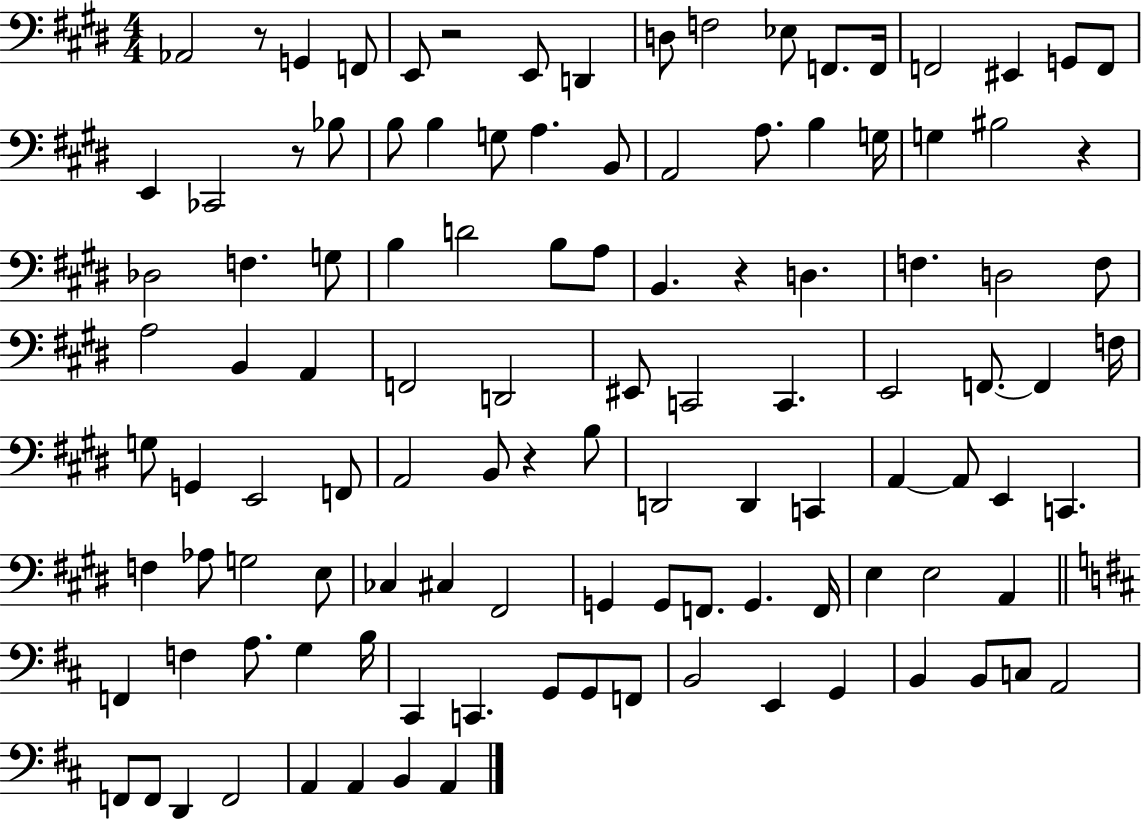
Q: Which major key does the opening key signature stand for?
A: E major